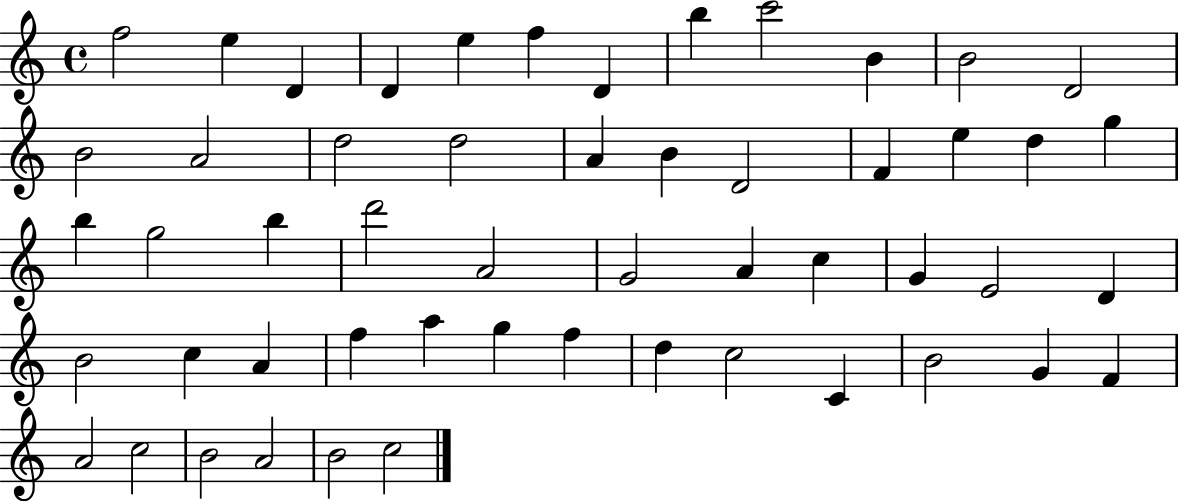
F5/h E5/q D4/q D4/q E5/q F5/q D4/q B5/q C6/h B4/q B4/h D4/h B4/h A4/h D5/h D5/h A4/q B4/q D4/h F4/q E5/q D5/q G5/q B5/q G5/h B5/q D6/h A4/h G4/h A4/q C5/q G4/q E4/h D4/q B4/h C5/q A4/q F5/q A5/q G5/q F5/q D5/q C5/h C4/q B4/h G4/q F4/q A4/h C5/h B4/h A4/h B4/h C5/h